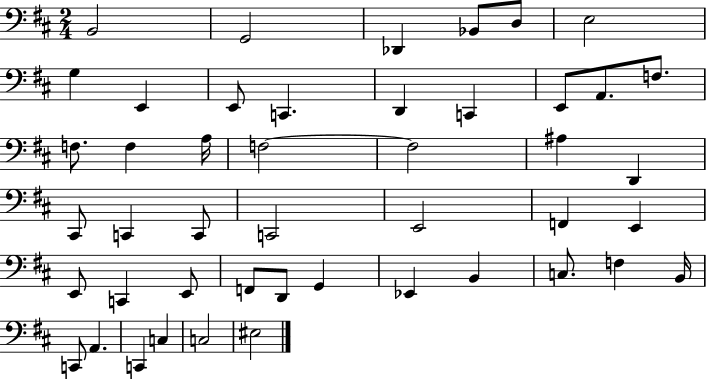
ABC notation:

X:1
T:
M:2/4
L:1/8
K:D clef=bass
B,,4 | G,,4 | _D,,2 _B,, =D, | E,4 |
G,2 E,,2 | E,, =C,,3 | D,,2 =C,,2 | E,, A,,3/2 =F,3/2 |
=F,3/2 =F,2 A,/2 | =F,4- | =F,4 | ^A,2 D,,2 |
C,, =C,,2 =C,, | =C,,4 | E,,4 | =F,,2 E,,2 |
E,, =C,,2 E,, | =F,, D,, G,,2 | _E,,2 B,,2 | =C,3/2 =F,2 B,,/2 |
=C,, A,,3 | =C,,2 =C,2 | =C,4 | ^E,4 |]